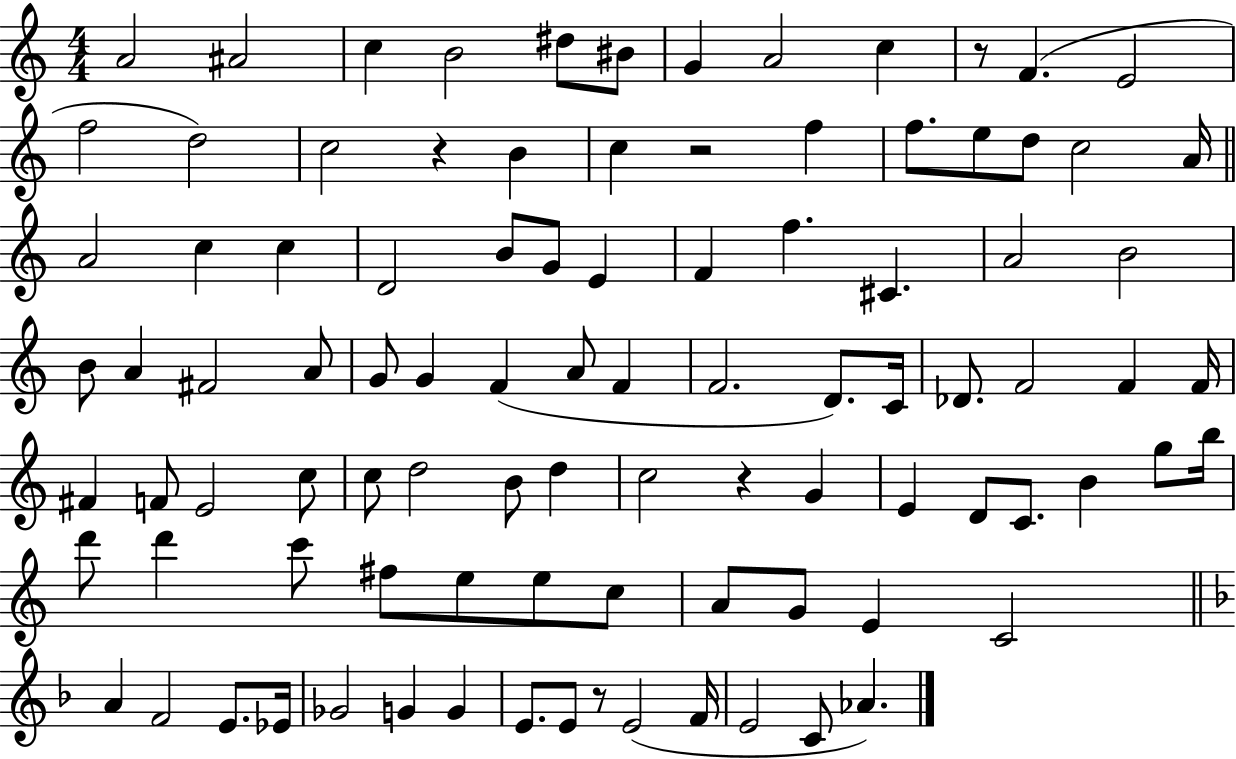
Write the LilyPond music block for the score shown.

{
  \clef treble
  \numericTimeSignature
  \time 4/4
  \key c \major
  a'2 ais'2 | c''4 b'2 dis''8 bis'8 | g'4 a'2 c''4 | r8 f'4.( e'2 | \break f''2 d''2) | c''2 r4 b'4 | c''4 r2 f''4 | f''8. e''8 d''8 c''2 a'16 | \break \bar "||" \break \key c \major a'2 c''4 c''4 | d'2 b'8 g'8 e'4 | f'4 f''4. cis'4. | a'2 b'2 | \break b'8 a'4 fis'2 a'8 | g'8 g'4 f'4( a'8 f'4 | f'2. d'8.) c'16 | des'8. f'2 f'4 f'16 | \break fis'4 f'8 e'2 c''8 | c''8 d''2 b'8 d''4 | c''2 r4 g'4 | e'4 d'8 c'8. b'4 g''8 b''16 | \break d'''8 d'''4 c'''8 fis''8 e''8 e''8 c''8 | a'8 g'8 e'4 c'2 | \bar "||" \break \key f \major a'4 f'2 e'8. ees'16 | ges'2 g'4 g'4 | e'8. e'8 r8 e'2( f'16 | e'2 c'8 aes'4.) | \break \bar "|."
}